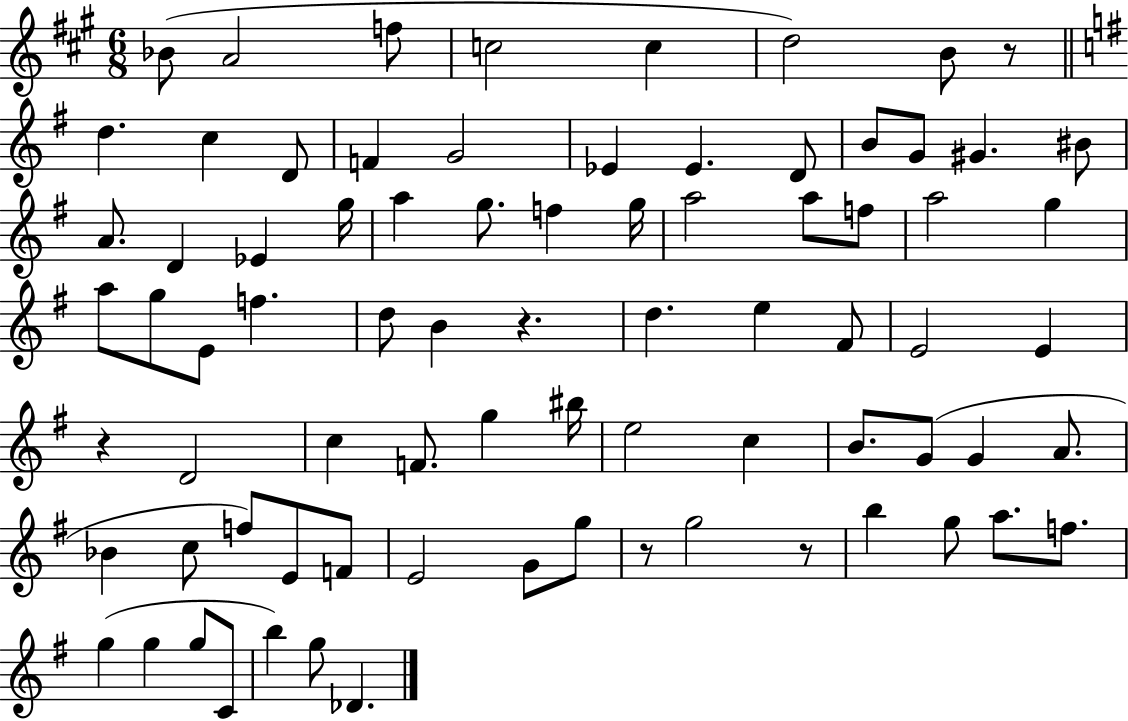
X:1
T:
M:6/8
L:1/8
K:A
(_B A4 =f | =c4 =c2 | d4) B z ||
K:G
d3 c2 D | =F2 G4 | _E2 _E3 D | B G ^G3 ^B |
A3/2 D2 _E2 g/2 | a2 g3/2 =f2 g/2 | a4 a =f | a4 g2 |
a g E =f3 | d B2 z3 | d3 e2 F | E4 E2 |
z2 D4 | c2 =F3/2 g2 ^b/2 | e4 c2 | B3/2 (G G2 A3/2 |
_B2 c =f) E =F | E4 G g | z g4 z | b2 g a3/2 =f3/2 |
(g2 g2 g C | b2) g _D3 |]